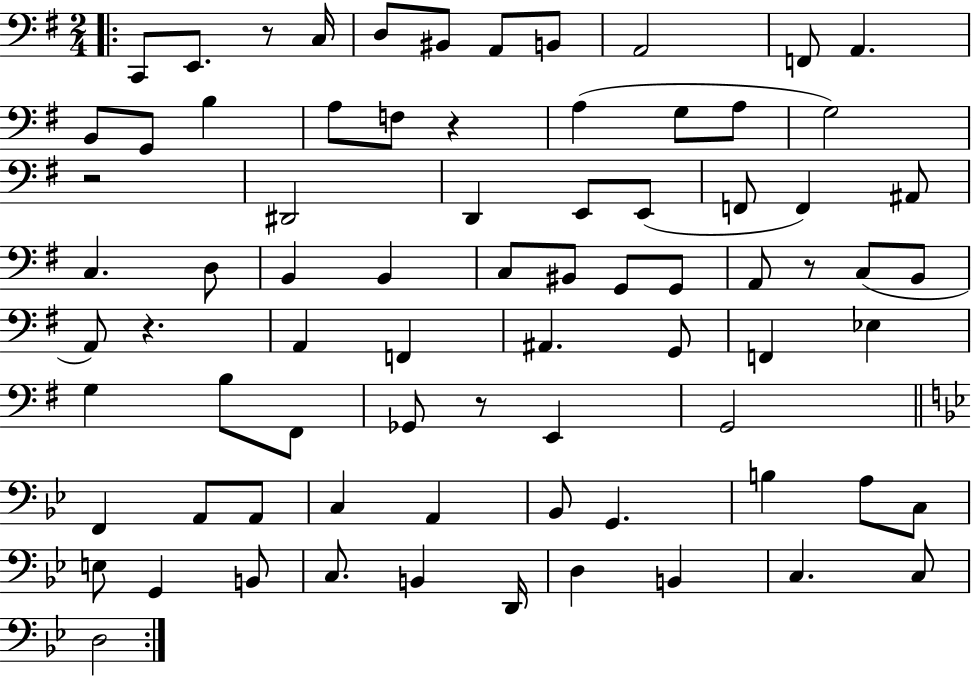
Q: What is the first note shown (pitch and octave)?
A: C2